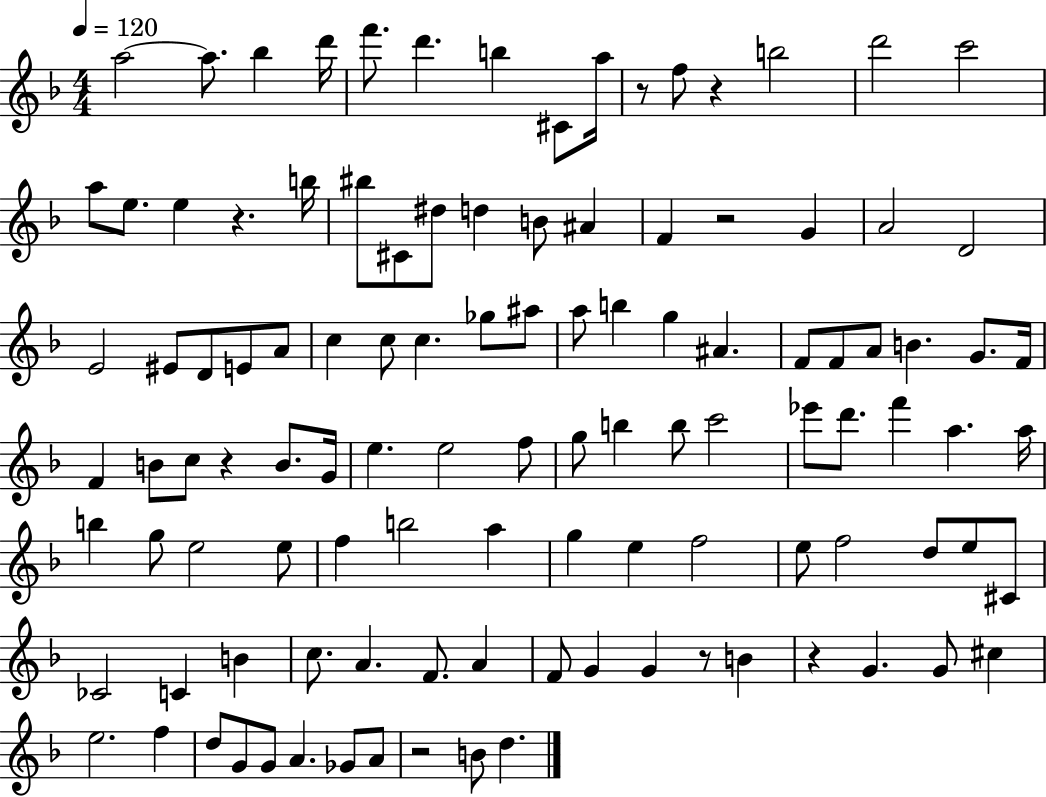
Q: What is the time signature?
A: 4/4